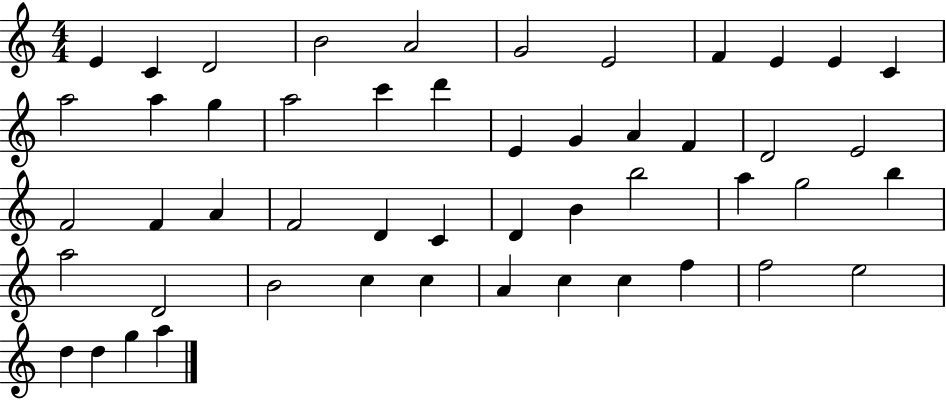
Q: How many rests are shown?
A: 0